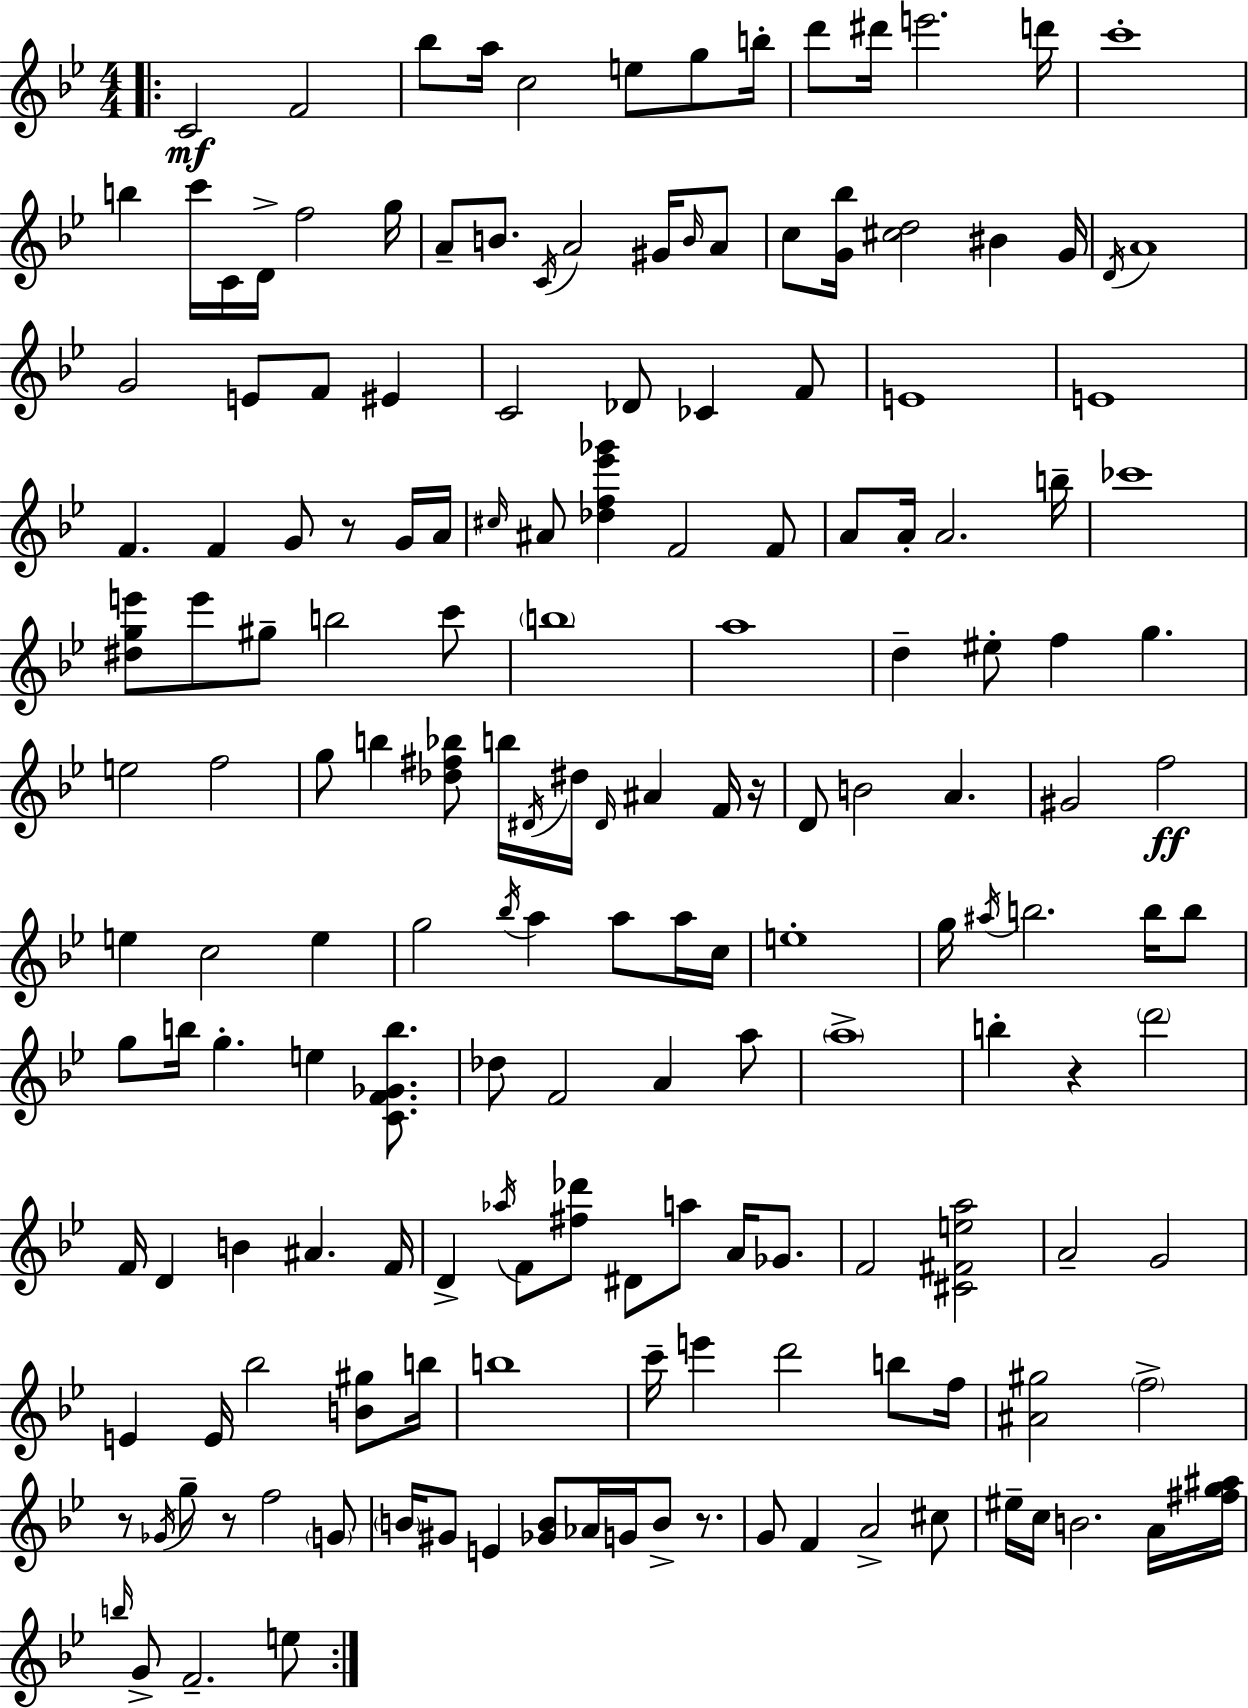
{
  \clef treble
  \numericTimeSignature
  \time 4/4
  \key bes \major
  \repeat volta 2 { \bar ".|:" c'2\mf f'2 | bes''8 a''16 c''2 e''8 g''8 b''16-. | d'''8 dis'''16 e'''2. d'''16 | c'''1-. | \break b''4 c'''16 c'16 d'16-> f''2 g''16 | a'8-- b'8. \acciaccatura { c'16 } a'2 gis'16 \grace { b'16 } a'8 | c''8 <g' bes''>16 <cis'' d''>2 bis'4 g'16 | \acciaccatura { d'16 } a'1 | \break g'2 e'8 f'8 eis'4 | c'2 des'8 ces'4 f'8 | e'1 | e'1 | \break f'4. f'4 g'8 r8 g'16 a'16 | \grace { cis''16 } ais'8 <des'' f'' ees''' ges'''>4 f'2 f'8 | a'8 a'16-. a'2. b''16-- | ces'''1 | \break <dis'' g'' e'''>8 e'''8 gis''8-- b''2 c'''8 | \parenthesize b''1 | a''1 | d''4-- eis''8-. f''4 g''4. | \break e''2 f''2 | g''8 b''4 <des'' fis'' bes''>8 b''16 \acciaccatura { dis'16 } dis''16 \grace { dis'16 } ais'4 f'16 r16 | d'8 b'2 a'4. | gis'2 f''2\ff | \break e''4 c''2 e''4 | g''2 \acciaccatura { bes''16 } a''4 a''8 a''16 c''16 | e''1-. | g''16 \acciaccatura { ais''16 } b''2. b''16 b''8 | \break g''8 b''16 g''4.-. e''4 <c' f' ges' b''>8. | des''8 f'2 a'4 a''8 | \parenthesize a''1-> | b''4-. r4 \parenthesize d'''2 | \break f'16 d'4 b'4 ais'4. f'16 | d'4-> \acciaccatura { aes''16 } f'8 <fis'' des'''>8 dis'8 a''8 a'16 ges'8. | f'2 <cis' fis' e'' a''>2 | a'2-- g'2 | \break e'4 e'16 bes''2 <b' gis''>8 b''16 | b''1 | c'''16-- e'''4 d'''2 b''8 f''16 | <ais' gis''>2 \parenthesize f''2-> | \break r8 \acciaccatura { ges'16 } g''8-- r8 f''2 \parenthesize g'8 | \parenthesize b'16 gis'8 e'4 <ges' b'>8 aes'16 g'16 b'8-> r8. | g'8 f'4 a'2-> cis''8 | eis''16-- c''16 b'2. a'16 <fis'' g'' ais''>16 | \break \grace { b''16 } g'8-> f'2.-- e''8 | }
}